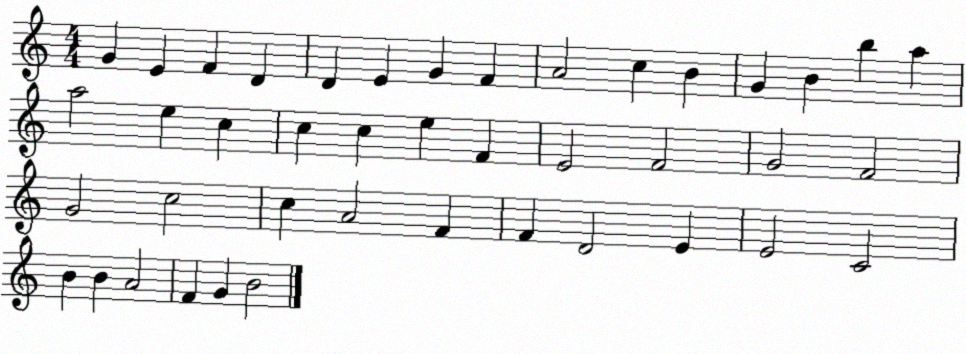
X:1
T:
M:4/4
L:1/8
K:C
G2 E2 F2 D2 | D2 E2 G2 F2 | A4 c2 B2 | G2 B2 b2 a2 |
a4 e2 c2 | c2 c2 e2 F2 | E4 F4 | G4 F4 |
G4 c4 | c2 A4 F2 | F2 D4 E2 | E4 C4 |
B2 B2 A4 | F2 G2 B4 |]